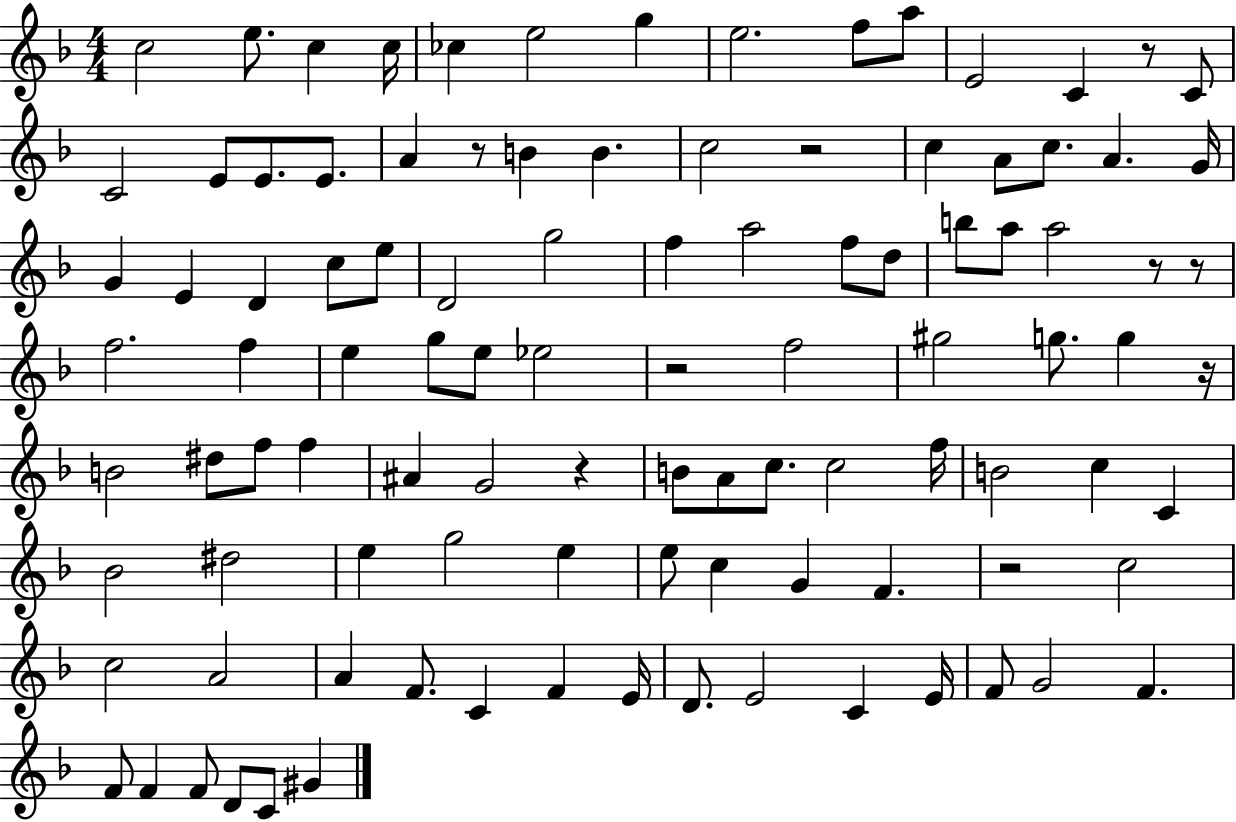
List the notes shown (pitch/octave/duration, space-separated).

C5/h E5/e. C5/q C5/s Cb5/q E5/h G5/q E5/h. F5/e A5/e E4/h C4/q R/e C4/e C4/h E4/e E4/e. E4/e. A4/q R/e B4/q B4/q. C5/h R/h C5/q A4/e C5/e. A4/q. G4/s G4/q E4/q D4/q C5/e E5/e D4/h G5/h F5/q A5/h F5/e D5/e B5/e A5/e A5/h R/e R/e F5/h. F5/q E5/q G5/e E5/e Eb5/h R/h F5/h G#5/h G5/e. G5/q R/s B4/h D#5/e F5/e F5/q A#4/q G4/h R/q B4/e A4/e C5/e. C5/h F5/s B4/h C5/q C4/q Bb4/h D#5/h E5/q G5/h E5/q E5/e C5/q G4/q F4/q. R/h C5/h C5/h A4/h A4/q F4/e. C4/q F4/q E4/s D4/e. E4/h C4/q E4/s F4/e G4/h F4/q. F4/e F4/q F4/e D4/e C4/e G#4/q